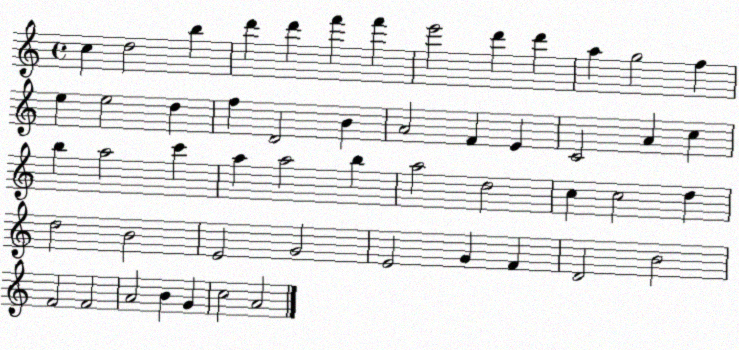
X:1
T:
M:C
L:1/8
K:C
c2 d4 b2 | d'2 d'2 f'2 f'2 | e'4 d'2 d'2 | a2 g4 f2 |
e2 e4 d2 | f2 D4 B2 | A4 F2 E2 | C4 A2 c2 |
b2 a4 c'2 | a2 a4 b2 | a4 d4 | c2 c4 d2 |
d4 B4 | E4 G4 | E4 G2 F2 | D4 B4 |
F4 F4 | A4 B2 G2 | c4 A4 |]